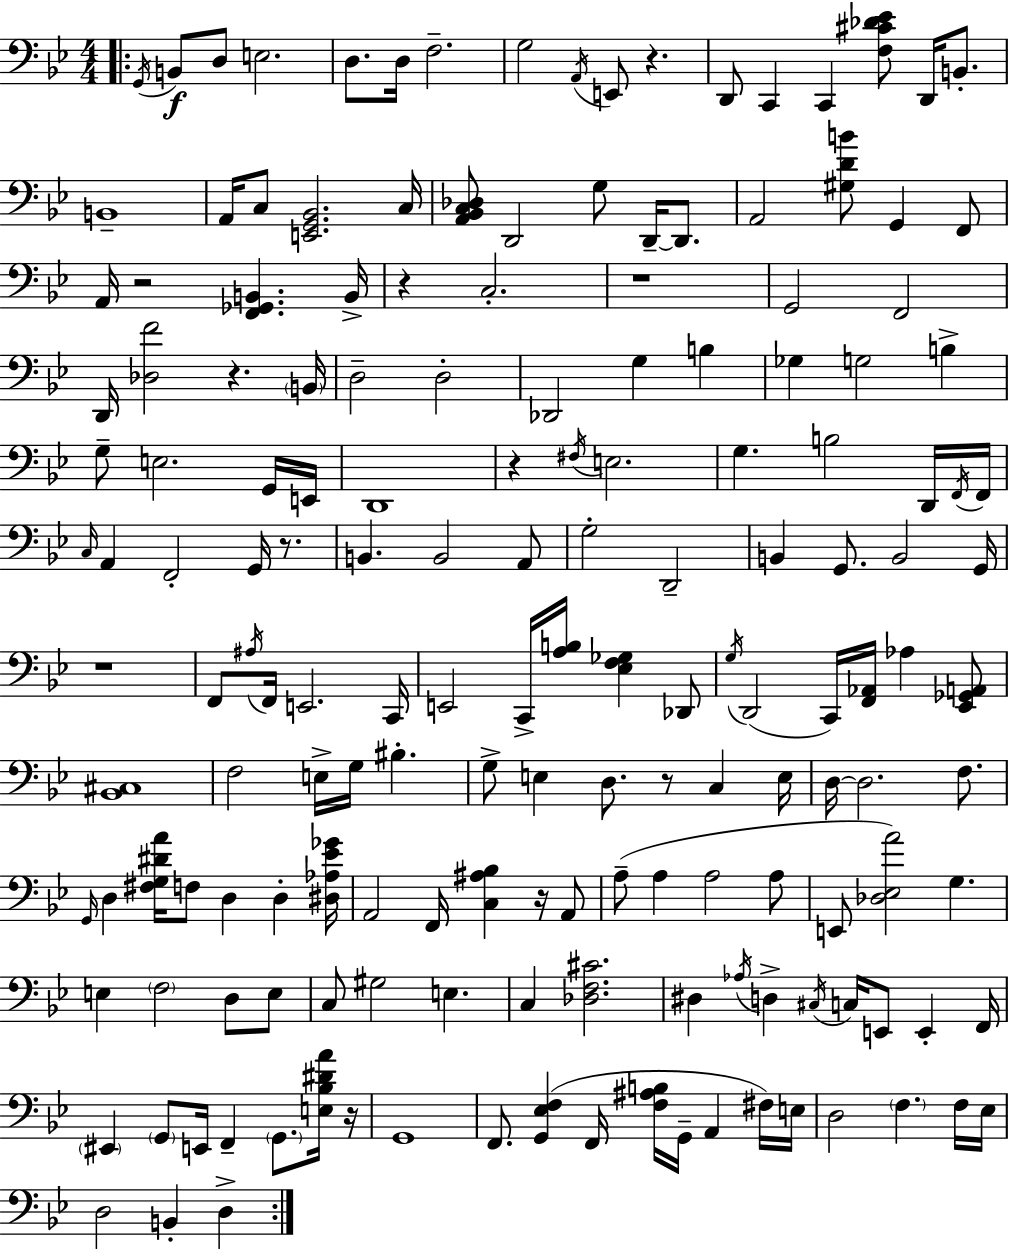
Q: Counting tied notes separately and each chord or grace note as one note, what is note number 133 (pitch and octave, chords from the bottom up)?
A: C3